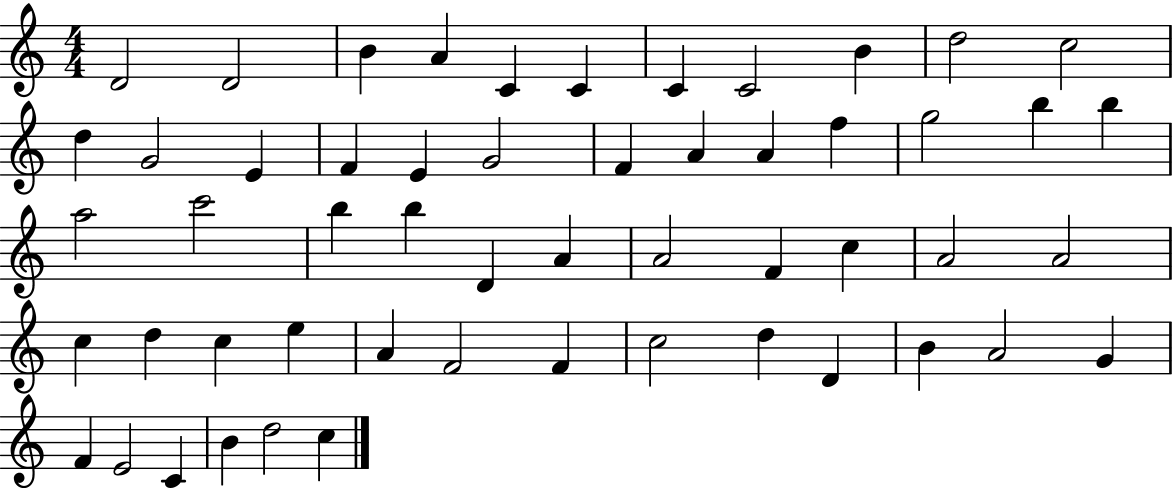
D4/h D4/h B4/q A4/q C4/q C4/q C4/q C4/h B4/q D5/h C5/h D5/q G4/h E4/q F4/q E4/q G4/h F4/q A4/q A4/q F5/q G5/h B5/q B5/q A5/h C6/h B5/q B5/q D4/q A4/q A4/h F4/q C5/q A4/h A4/h C5/q D5/q C5/q E5/q A4/q F4/h F4/q C5/h D5/q D4/q B4/q A4/h G4/q F4/q E4/h C4/q B4/q D5/h C5/q